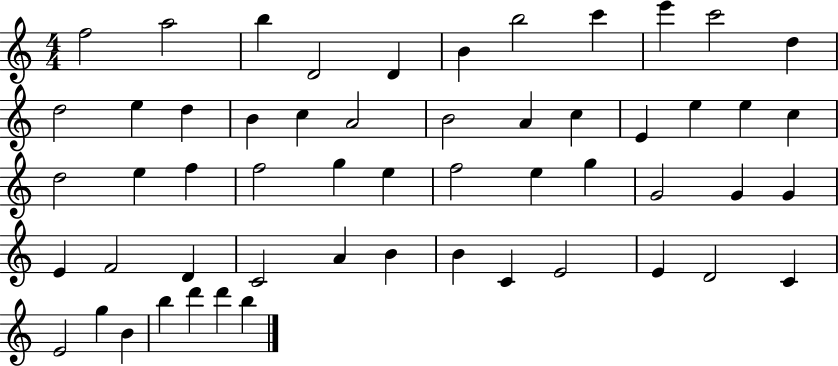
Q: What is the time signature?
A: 4/4